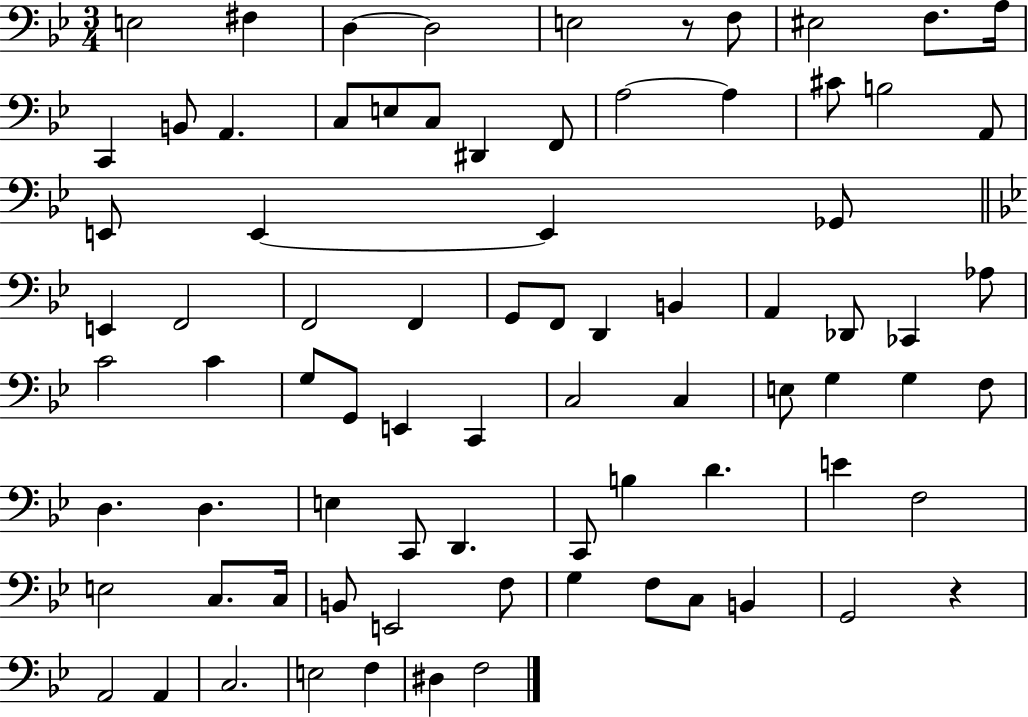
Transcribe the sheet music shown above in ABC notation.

X:1
T:
M:3/4
L:1/8
K:Bb clef=bass
=E,4 ^F,2 | D,2- D,4 | =E,4 z F, | ^E,4 F,3/2 A,/2 |
C,,2 =B,, A,,3 | C, =E, C, ^D,,2 F,, | A,4- A,2 | ^C =B,4 A,, |
=E,, =E,,2- =E,,2 _G,, ||
K:Gm clef=bass
=E,,2 F,,4 | F,,4 F,,2 | G,, F,, D,,2 =B,,2 | A,,2 _D,, _C,,2 _A, |
C4 C2 | G, G,, =E,,2 C,,2 | C,4 C,2 | =E, G,2 G,2 F, |
D,3 D,3 | =E,2 C,, D,,3 | C,, =B,2 D3 | =E2 F,4 |
=E,4 C,3/2 C,/2 | =B,, =E,,4 F, | G,2 F, C, =B,,2 | G,,4 z2 |
A,,4 A,,2 | C,6 | =E,4 F,2 | ^D,2 F,4 |]